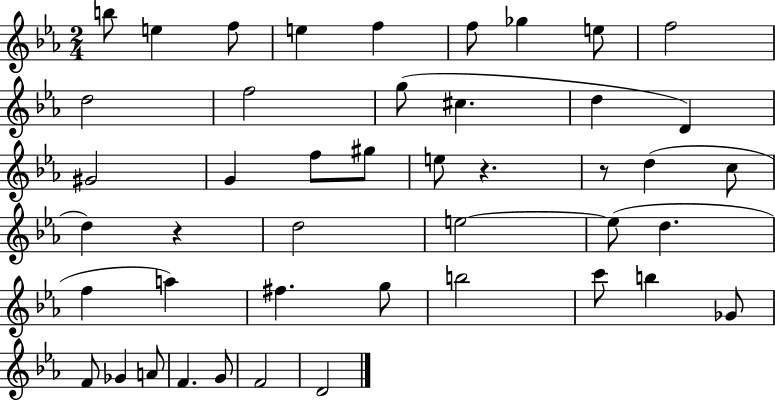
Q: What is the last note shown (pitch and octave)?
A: D4